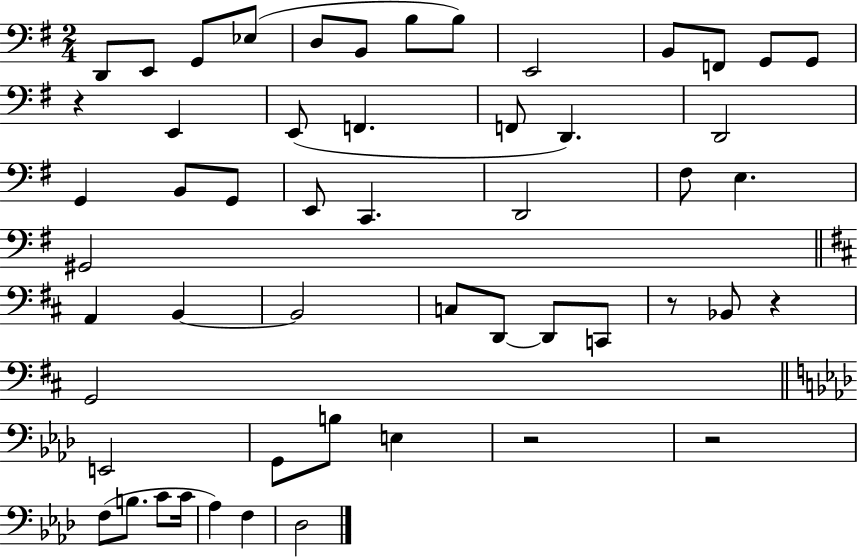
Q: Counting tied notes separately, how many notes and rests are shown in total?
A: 53